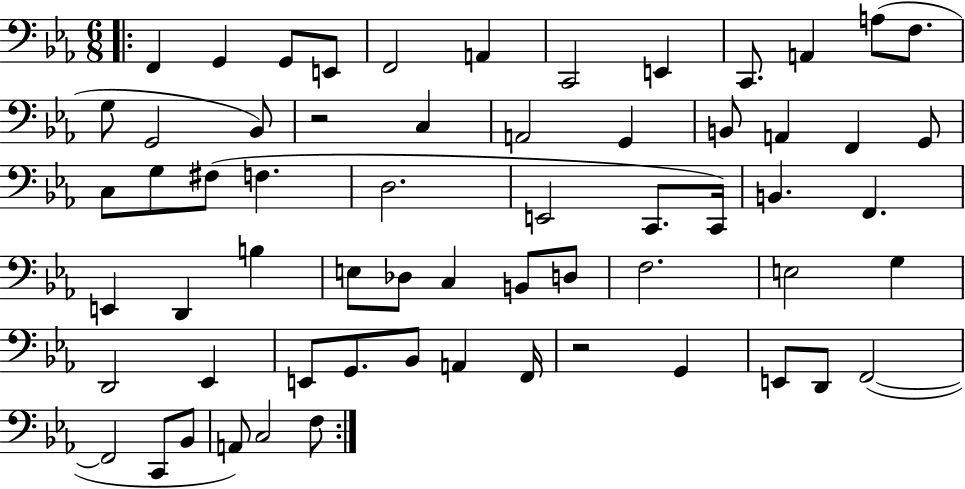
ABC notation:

X:1
T:
M:6/8
L:1/8
K:Eb clef=bass
|: F,,2 G,,2 G,, =E,, | F,,4 =A,,2 | C,,4 =E,,2 | C,,3/2 =A,,2 (=A, F,3/2 |
G, G,,4 B,,) | z4 C,2 | =A,,4 G,,2 | =B,, =A,,2 F,,2 G,, |
C, G, (^F, =F,3 | D,6 | =E,,4 C,,3/2 C,,/2) | =B,,3 F,,3 |
=E,,2 D,,2 =B,2 | =E, _D, C,2 =B,, =D, | F,6 | =E,4 G,2 |
D,,4 E,,2 | =E,, G,,3/2 B,, =A,,2 F,,/2 | z4 G,,2 | =E,, D,, (F,,4- |
F,,4 C,, B,, | =A,,) C,4 F, :|